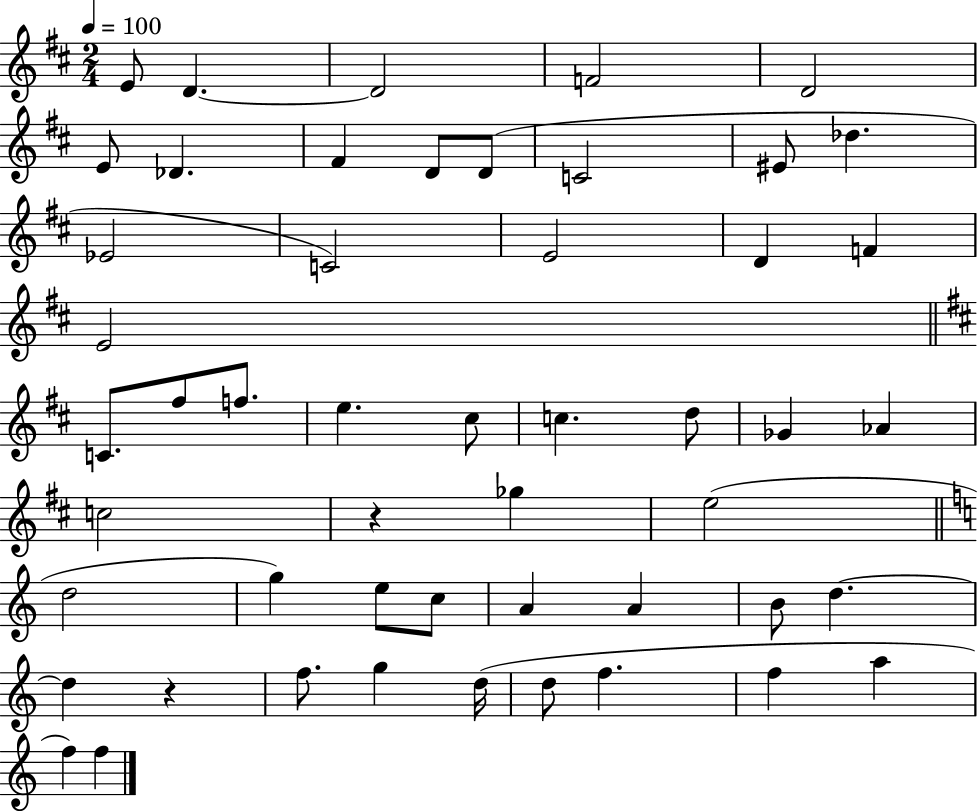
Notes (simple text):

E4/e D4/q. D4/h F4/h D4/h E4/e Db4/q. F#4/q D4/e D4/e C4/h E#4/e Db5/q. Eb4/h C4/h E4/h D4/q F4/q E4/h C4/e. F#5/e F5/e. E5/q. C#5/e C5/q. D5/e Gb4/q Ab4/q C5/h R/q Gb5/q E5/h D5/h G5/q E5/e C5/e A4/q A4/q B4/e D5/q. D5/q R/q F5/e. G5/q D5/s D5/e F5/q. F5/q A5/q F5/q F5/q